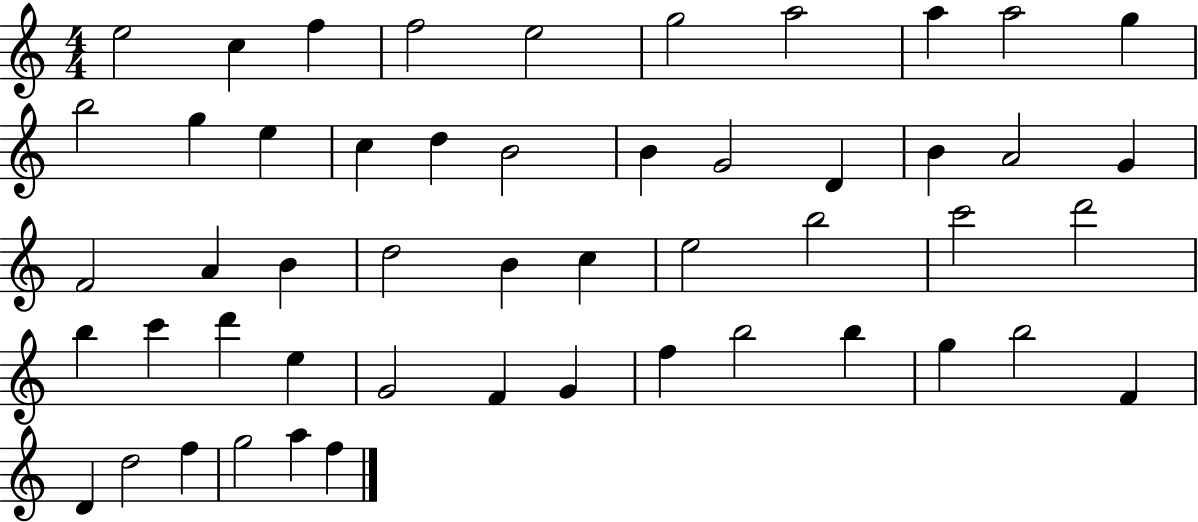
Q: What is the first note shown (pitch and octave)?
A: E5